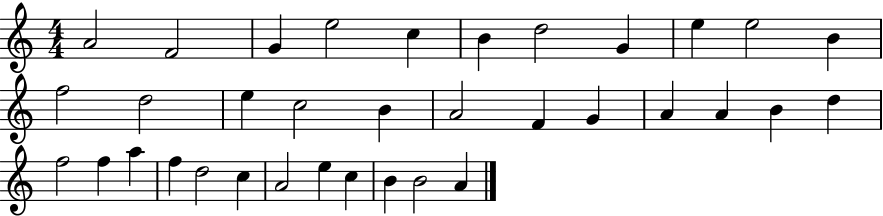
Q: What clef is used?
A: treble